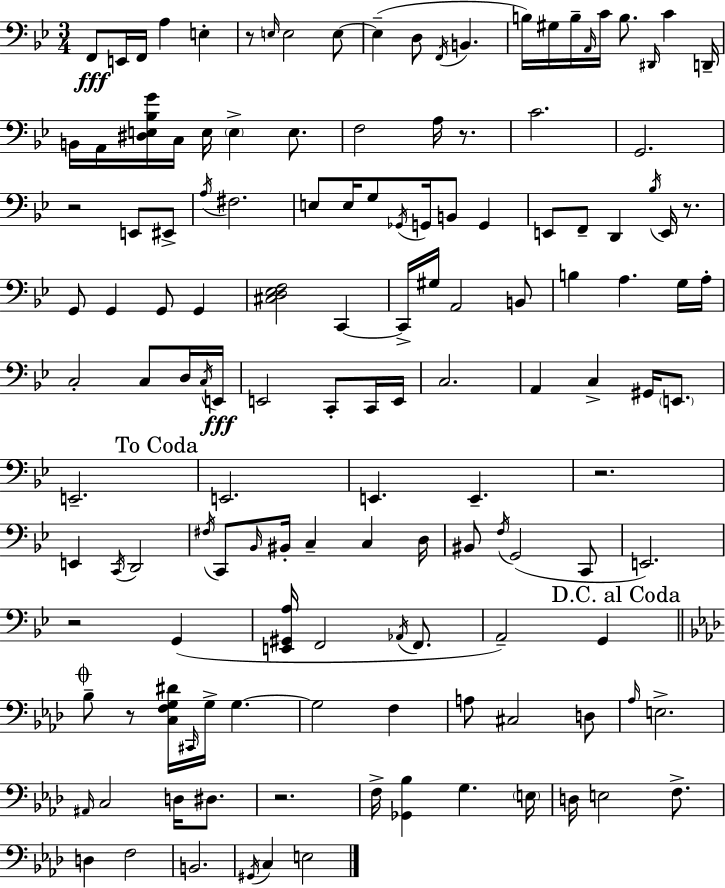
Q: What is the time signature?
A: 3/4